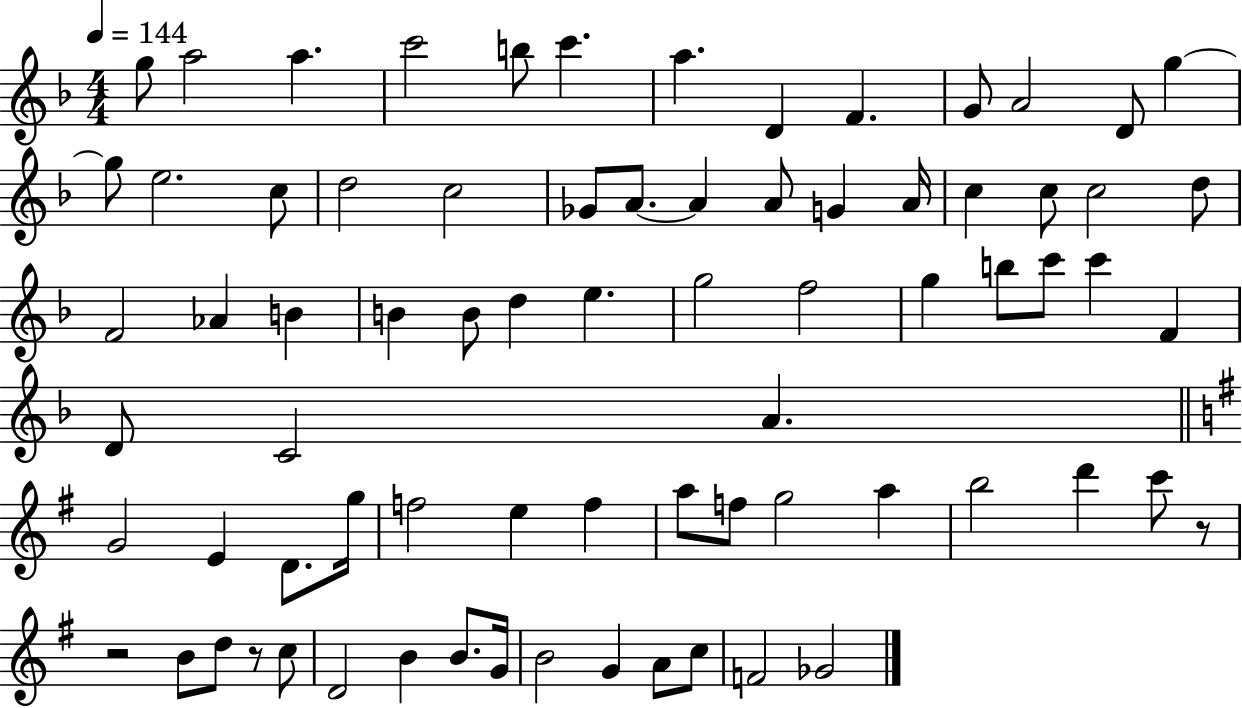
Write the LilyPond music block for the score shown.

{
  \clef treble
  \numericTimeSignature
  \time 4/4
  \key f \major
  \tempo 4 = 144
  g''8 a''2 a''4. | c'''2 b''8 c'''4. | a''4. d'4 f'4. | g'8 a'2 d'8 g''4~ | \break g''8 e''2. c''8 | d''2 c''2 | ges'8 a'8.~ a'4 a'8 g'4 a'16 | c''4 c''8 c''2 d''8 | \break f'2 aes'4 b'4 | b'4 b'8 d''4 e''4. | g''2 f''2 | g''4 b''8 c'''8 c'''4 f'4 | \break d'8 c'2 a'4. | \bar "||" \break \key e \minor g'2 e'4 d'8. g''16 | f''2 e''4 f''4 | a''8 f''8 g''2 a''4 | b''2 d'''4 c'''8 r8 | \break r2 b'8 d''8 r8 c''8 | d'2 b'4 b'8. g'16 | b'2 g'4 a'8 c''8 | f'2 ges'2 | \break \bar "|."
}